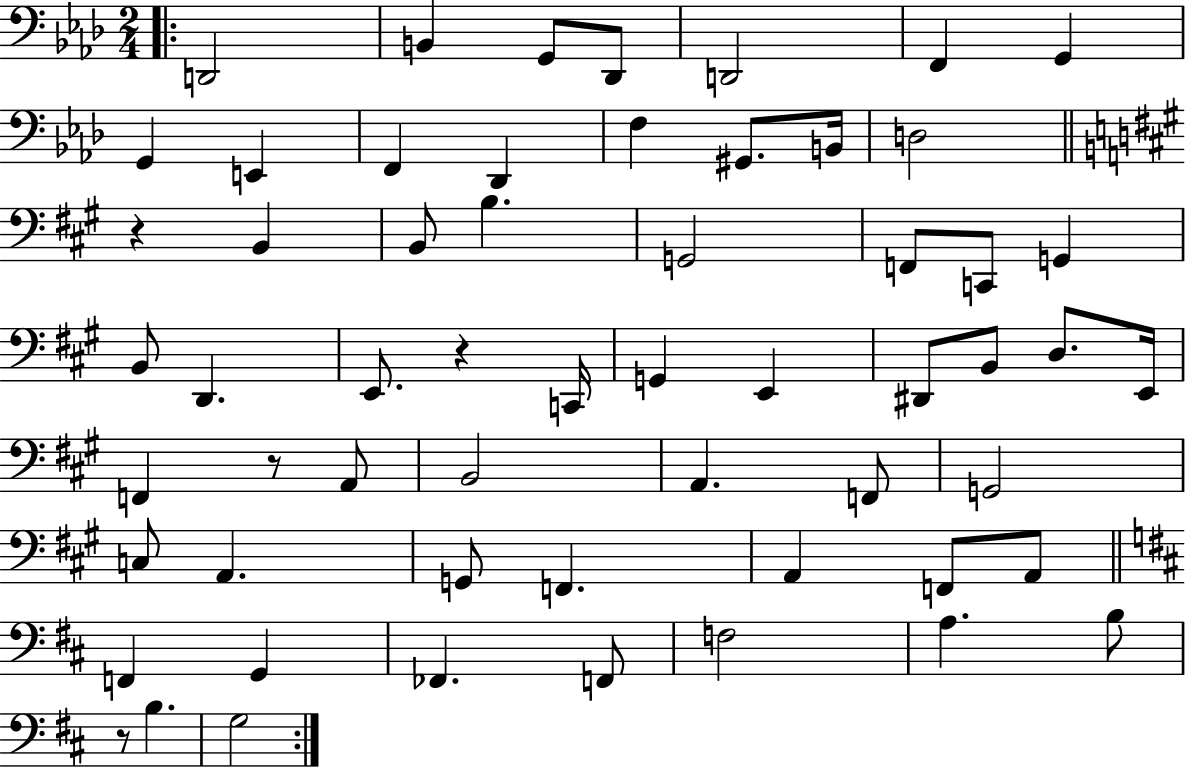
D2/h B2/q G2/e Db2/e D2/h F2/q G2/q G2/q E2/q F2/q Db2/q F3/q G#2/e. B2/s D3/h R/q B2/q B2/e B3/q. G2/h F2/e C2/e G2/q B2/e D2/q. E2/e. R/q C2/s G2/q E2/q D#2/e B2/e D3/e. E2/s F2/q R/e A2/e B2/h A2/q. F2/e G2/h C3/e A2/q. G2/e F2/q. A2/q F2/e A2/e F2/q G2/q Fb2/q. F2/e F3/h A3/q. B3/e R/e B3/q. G3/h